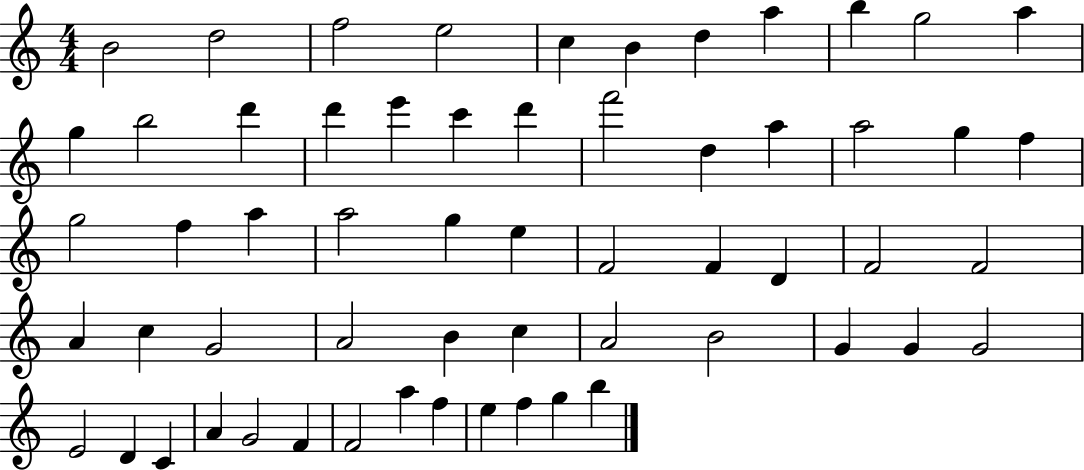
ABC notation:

X:1
T:
M:4/4
L:1/8
K:C
B4 d4 | f4 e4 | c2 B2 d2 a2 | b2 g4 a2 |
g2 b4 d'2 | d'2 e'2 c'2 d'2 | f'4 d2 a2 | a4 g2 f2 |
g4 f2 a2 | a4 g2 e2 | F4 F2 D2 | F4 F4 |
A2 c2 G4 | A4 B2 c2 | A4 B4 | G2 G2 G4 |
E4 D2 C2 | A2 G4 F2 | F4 a2 f2 | e2 f2 g2 b2 |]